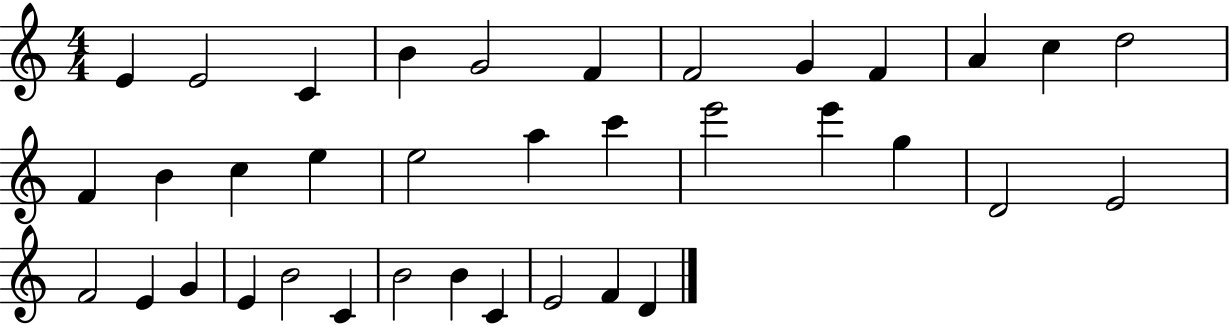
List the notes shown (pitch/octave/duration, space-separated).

E4/q E4/h C4/q B4/q G4/h F4/q F4/h G4/q F4/q A4/q C5/q D5/h F4/q B4/q C5/q E5/q E5/h A5/q C6/q E6/h E6/q G5/q D4/h E4/h F4/h E4/q G4/q E4/q B4/h C4/q B4/h B4/q C4/q E4/h F4/q D4/q